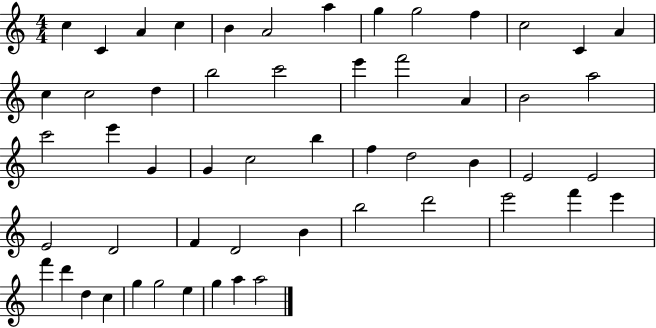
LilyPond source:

{
  \clef treble
  \numericTimeSignature
  \time 4/4
  \key c \major
  c''4 c'4 a'4 c''4 | b'4 a'2 a''4 | g''4 g''2 f''4 | c''2 c'4 a'4 | \break c''4 c''2 d''4 | b''2 c'''2 | e'''4 f'''2 a'4 | b'2 a''2 | \break c'''2 e'''4 g'4 | g'4 c''2 b''4 | f''4 d''2 b'4 | e'2 e'2 | \break e'2 d'2 | f'4 d'2 b'4 | b''2 d'''2 | e'''2 f'''4 e'''4 | \break f'''4 d'''4 d''4 c''4 | g''4 g''2 e''4 | g''4 a''4 a''2 | \bar "|."
}